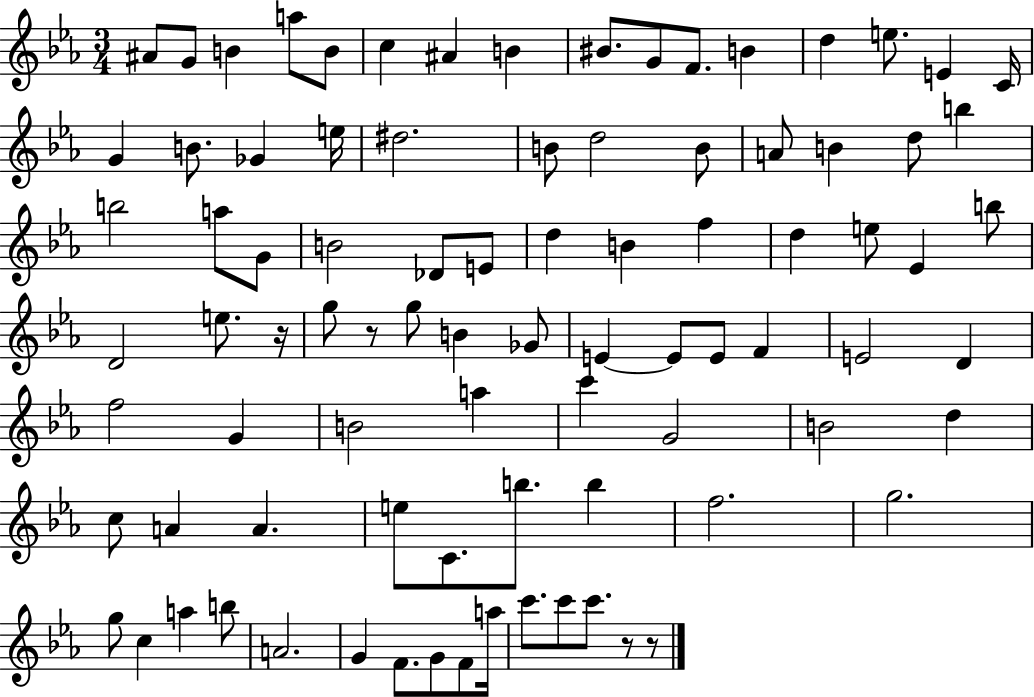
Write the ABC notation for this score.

X:1
T:
M:3/4
L:1/8
K:Eb
^A G =B2 =a =B | c2 ^A2 =B2 | ^B3/2 G F3/2 =B2 | d2 =e3/2 =E2 C/2 |
G2 =B3/2 _G2 =e/2 | ^d6 | =B d4 =B | =A =B2 d =b2 |
=b4 =a G | =B4 _D =E | d2 =B2 f2 | d2 =e _E2 =b |
D4 =e3/2 z/2 | g z g =B2 _G | =E2- =E =E F2 | =E4 D2 |
f4 G2 | =B4 =a2 | c'2 G4 | =B4 d2 |
c =A2 =A3 | =e C3/2 =b3/2 =b2 | f6 | g6 |
g c2 =a2 =b | =A6 | G2 F3/2 G F =a/2 | c'3/2 c' c'3/2 z z |]